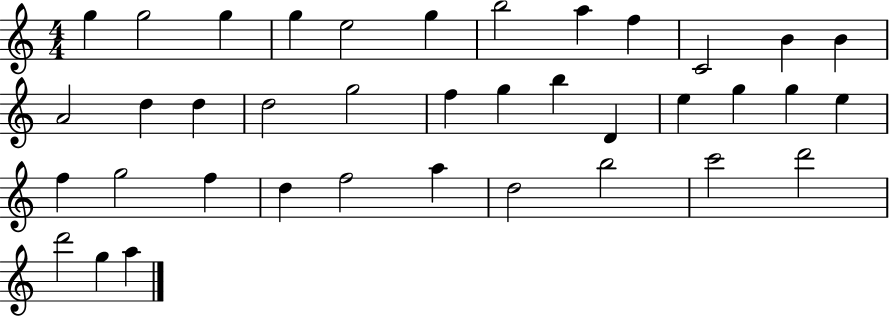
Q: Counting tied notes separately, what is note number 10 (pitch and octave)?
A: C4